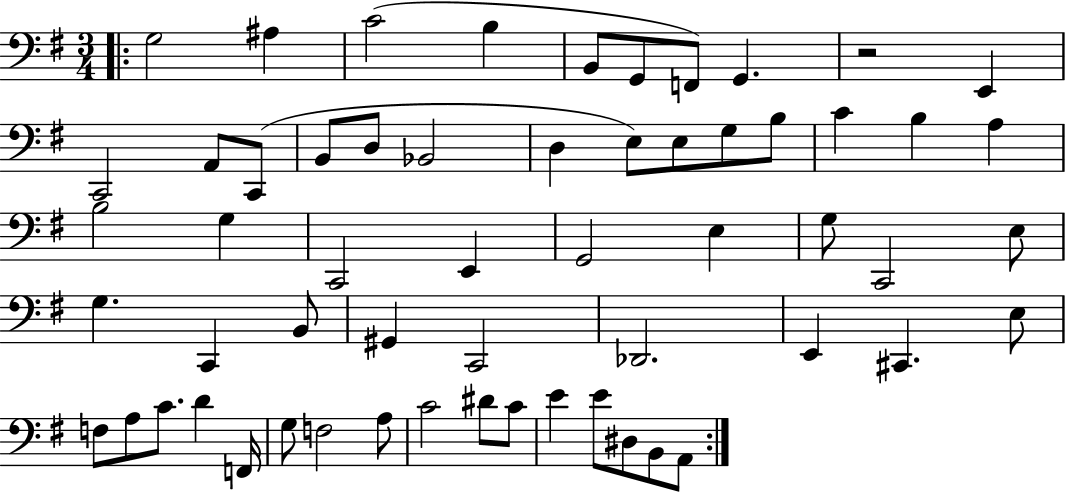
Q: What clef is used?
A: bass